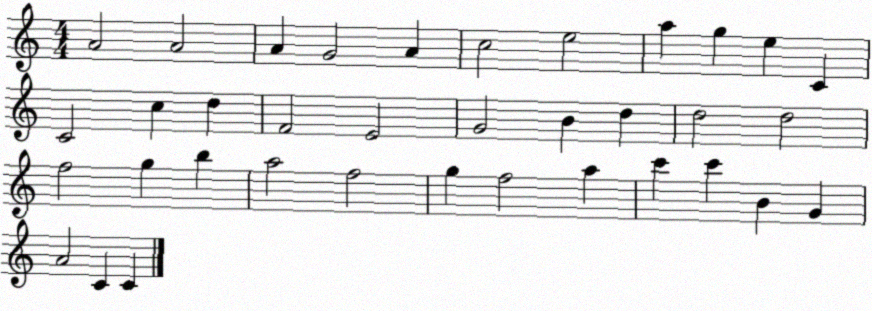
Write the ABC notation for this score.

X:1
T:
M:4/4
L:1/8
K:C
A4 A4 | A2 G4 A2 | c4 e4 | a2 g2 e2 C2 |
C4 c2 d2 | F4 E4 | G4 B2 d2 | d4 d4 |
f4 g2 b2 | a4 f4 | g2 f4 a2 | c'2 c'2 B2 G2 |
A4 C2 C2 |]